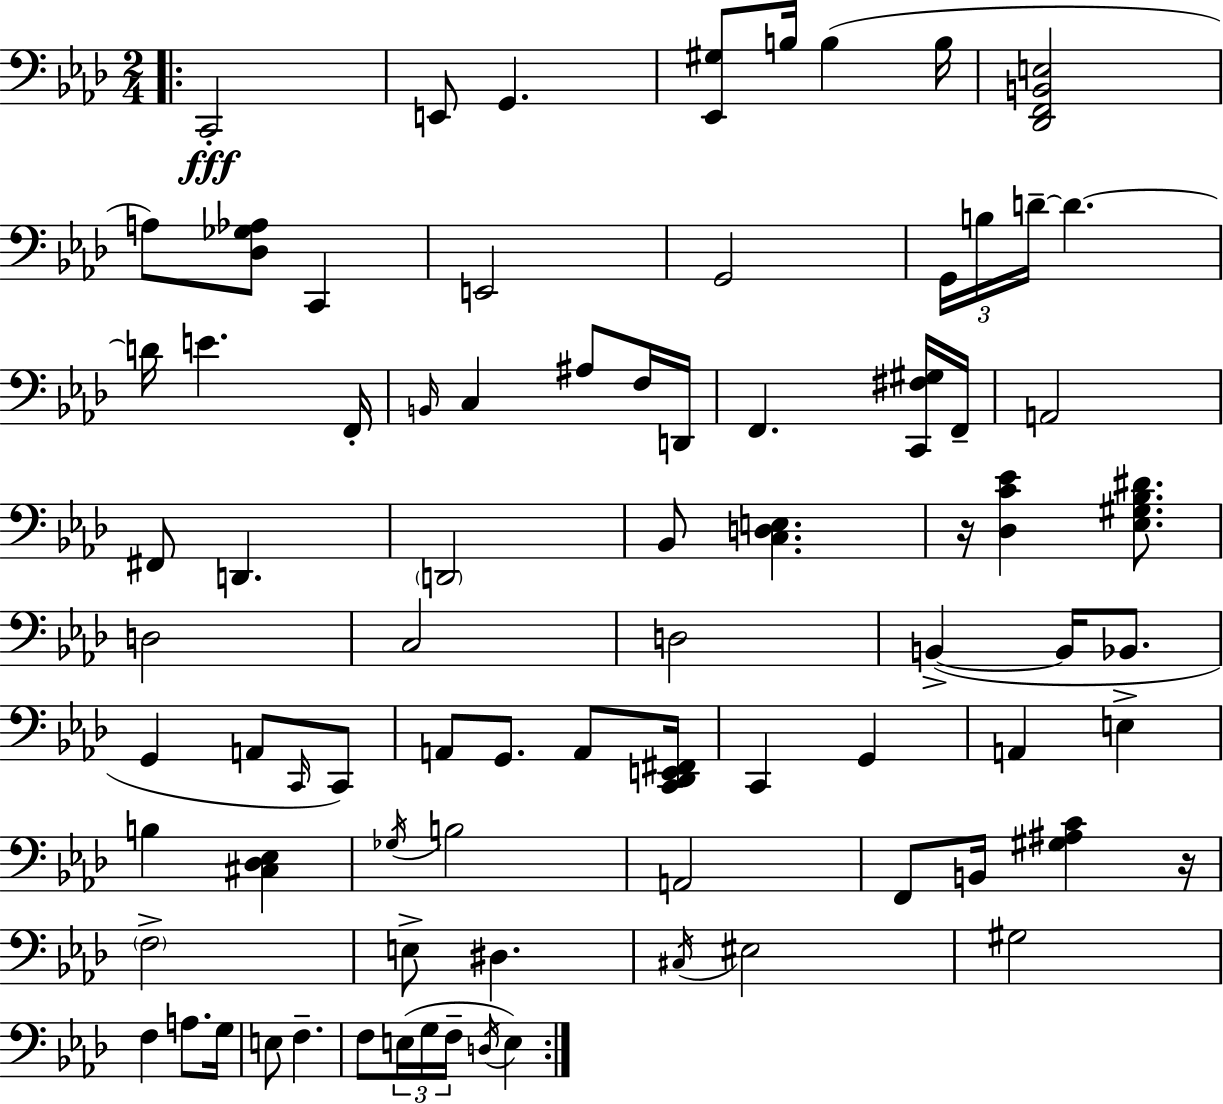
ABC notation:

X:1
T:
M:2/4
L:1/8
K:Fm clef=bass
|: !fff!.C,,4 | =E,, G,,3 | [E,,^G,] =B,/2 (=B,2 =B,/2 | [D,,F,,=B,,=E,]4 |
=A,) [D,_G,_A,] C,,2 | =E,,4 | G,,4 | (3G,,/2 =B,/2 !tenuto!=D/2- =D3- |
=D/2 =E3 .F,,/2 | {=B,,/2} C,2 ^A, F,/2 =D,,/2 | F,,3 [C,,^F,^G,]/2 !tenuto!=F,,/2 | =A,,4 |
^F,, =D,,3 | =D,,4 | B,, [C,=D,=E,]3 | z/2 [D,CE]2 [E,^G,B,^D]3/2 |
=D,4 | C,4 | =D,4 | (!accent!=B,,2- =B,,/2 _B,,3/2 |
G,,2 =A,, {C,,/2} C,,) | =A,, G,,3/2 =A,, [C,,D,,=E,,^F,,]/2 | C,,2 G,,2 | =A,,2 !accent!=E,2 |
=B,2 [^C,D,E,]2 | {/_G,/2} =B,4 | =A,,4 | F,, =B,,/2 [^G,^A,C]2 z/2 |
!accent!F,4 | !accent!=E, ^D,3 | {/^C,/2} ^E,4 | ^G,4 |
F,2 =A,3/2 G,/2 | =E, !tenuto!F,3 | F, (3(=E,/2 G,/2 !tenuto!F,/2 {/=D,/2} =E,2) :|